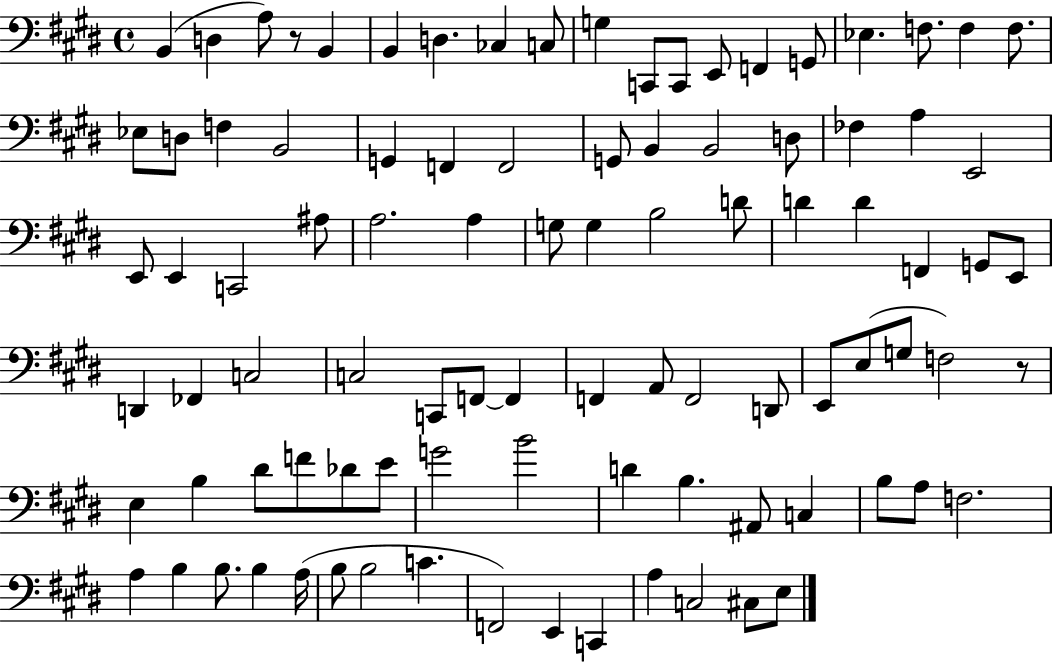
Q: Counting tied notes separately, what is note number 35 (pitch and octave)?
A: C2